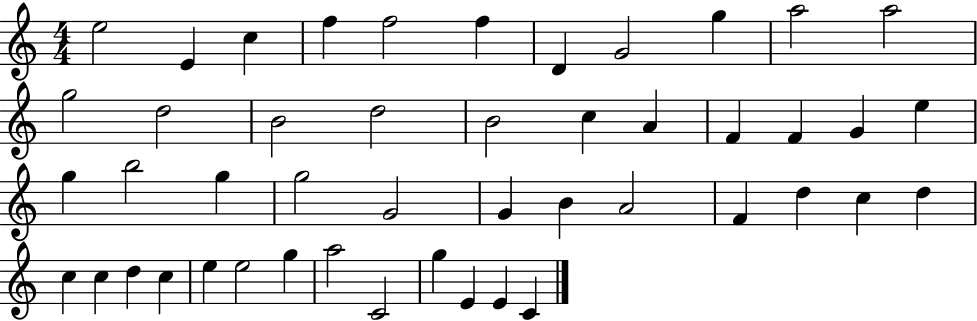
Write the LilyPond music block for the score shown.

{
  \clef treble
  \numericTimeSignature
  \time 4/4
  \key c \major
  e''2 e'4 c''4 | f''4 f''2 f''4 | d'4 g'2 g''4 | a''2 a''2 | \break g''2 d''2 | b'2 d''2 | b'2 c''4 a'4 | f'4 f'4 g'4 e''4 | \break g''4 b''2 g''4 | g''2 g'2 | g'4 b'4 a'2 | f'4 d''4 c''4 d''4 | \break c''4 c''4 d''4 c''4 | e''4 e''2 g''4 | a''2 c'2 | g''4 e'4 e'4 c'4 | \break \bar "|."
}